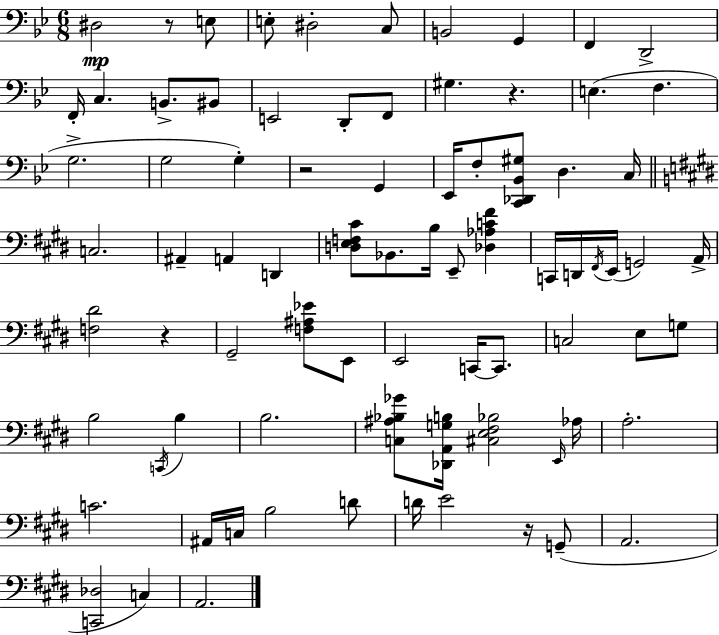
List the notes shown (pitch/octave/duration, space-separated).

D#3/h R/e E3/e E3/e D#3/h C3/e B2/h G2/q F2/q D2/h F2/s C3/q. B2/e. B#2/e E2/h D2/e F2/e G#3/q. R/q. E3/q. F3/q. G3/h. G3/h G3/q R/h G2/q Eb2/s F3/e [C2,Db2,Bb2,G#3]/e D3/q. C3/s C3/h. A#2/q A2/q D2/q [D3,E3,F3,C#4]/e Bb2/e. B3/s E2/e [Db3,Ab3,C4,F#4]/q C2/s D2/s {F#2/s} E2/s G2/h A2/s [F3,D#4]/h R/q G#2/h [F3,A#3,Eb4]/e E2/e E2/h C2/s C2/e. C3/h E3/e G3/e B3/h {C2/s} B3/q B3/h. [C3,A#3,Bb3,Gb4]/e [Db2,A2,G3,B3]/s [C#3,E3,F#3,Bb3]/h {E2/s} Ab3/s A3/h. C4/h. A#2/s C3/s B3/h D4/e D4/s E4/h R/s G2/e A2/h. [C2,Db3]/h C3/q A2/h.